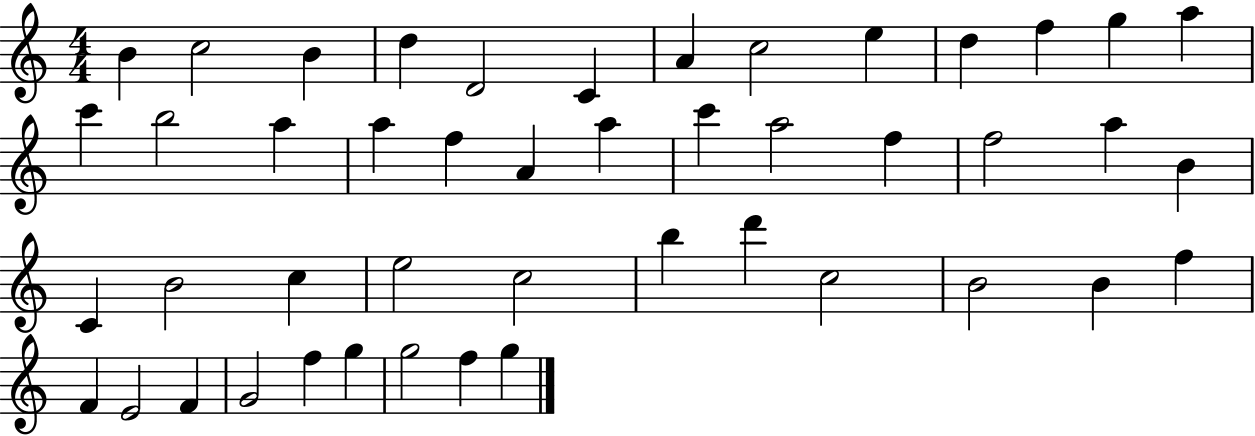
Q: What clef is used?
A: treble